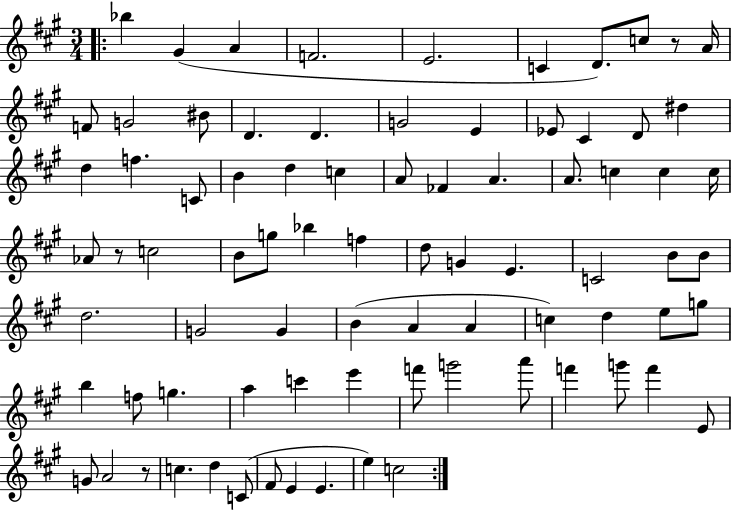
{
  \clef treble
  \numericTimeSignature
  \time 3/4
  \key a \major
  \repeat volta 2 { \bar ".|:" bes''4 gis'4( a'4 | f'2. | e'2. | c'4 d'8.) c''8 r8 a'16 | \break f'8 g'2 bis'8 | d'4. d'4. | g'2 e'4 | ees'8 cis'4 d'8 dis''4 | \break d''4 f''4. c'8 | b'4 d''4 c''4 | a'8 fes'4 a'4. | a'8. c''4 c''4 c''16 | \break aes'8 r8 c''2 | b'8 g''8 bes''4 f''4 | d''8 g'4 e'4. | c'2 b'8 b'8 | \break d''2. | g'2 g'4 | b'4( a'4 a'4 | c''4) d''4 e''8 g''8 | \break b''4 f''8 g''4. | a''4 c'''4 e'''4 | f'''8 g'''2 a'''8 | f'''4 g'''8 f'''4 e'8 | \break g'8 a'2 r8 | c''4. d''4 c'8( | fis'8 e'4 e'4. | e''4) c''2 | \break }
}